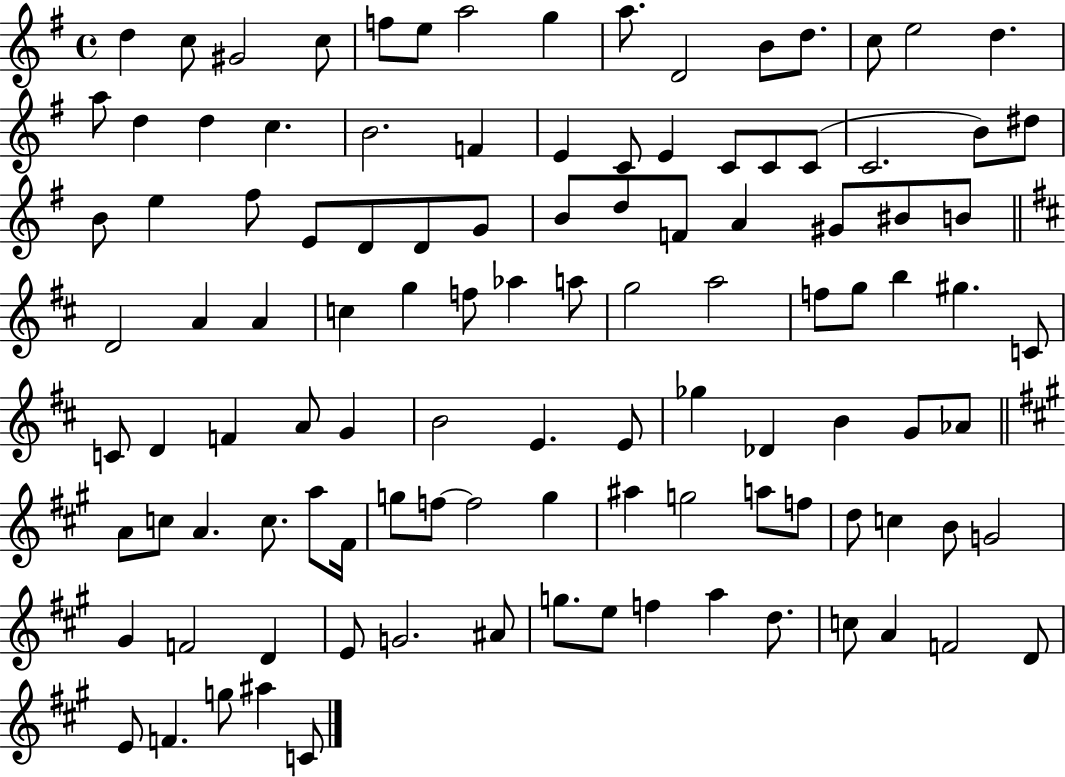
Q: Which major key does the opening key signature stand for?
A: G major